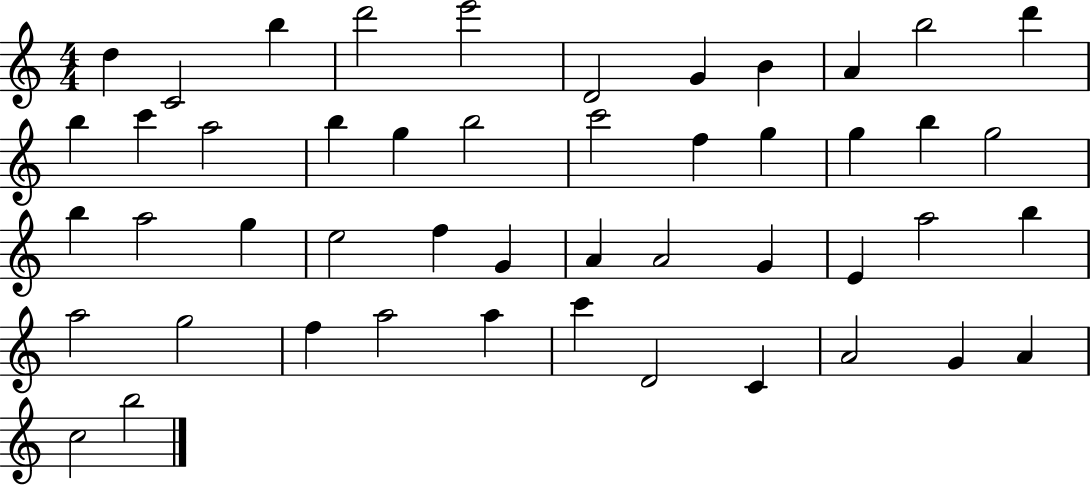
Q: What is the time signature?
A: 4/4